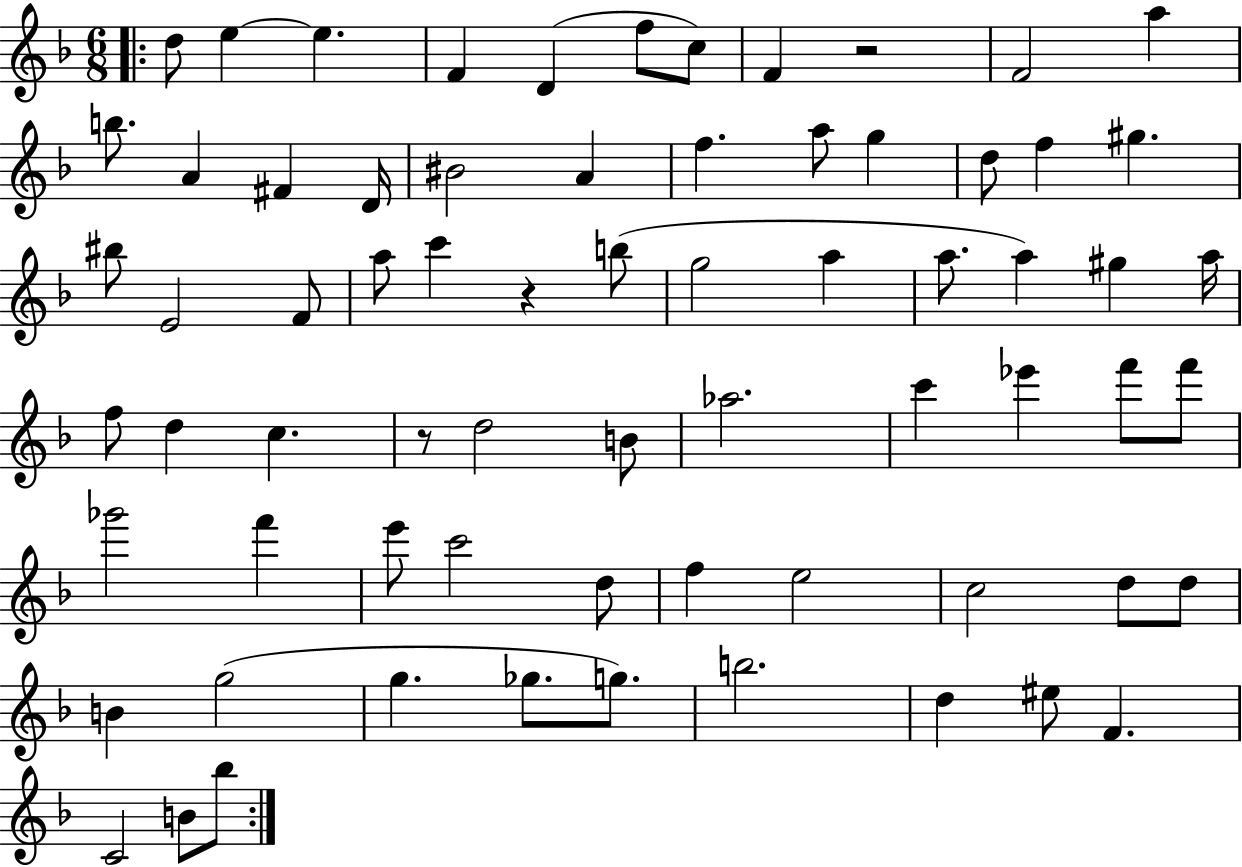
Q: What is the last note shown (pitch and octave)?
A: Bb5